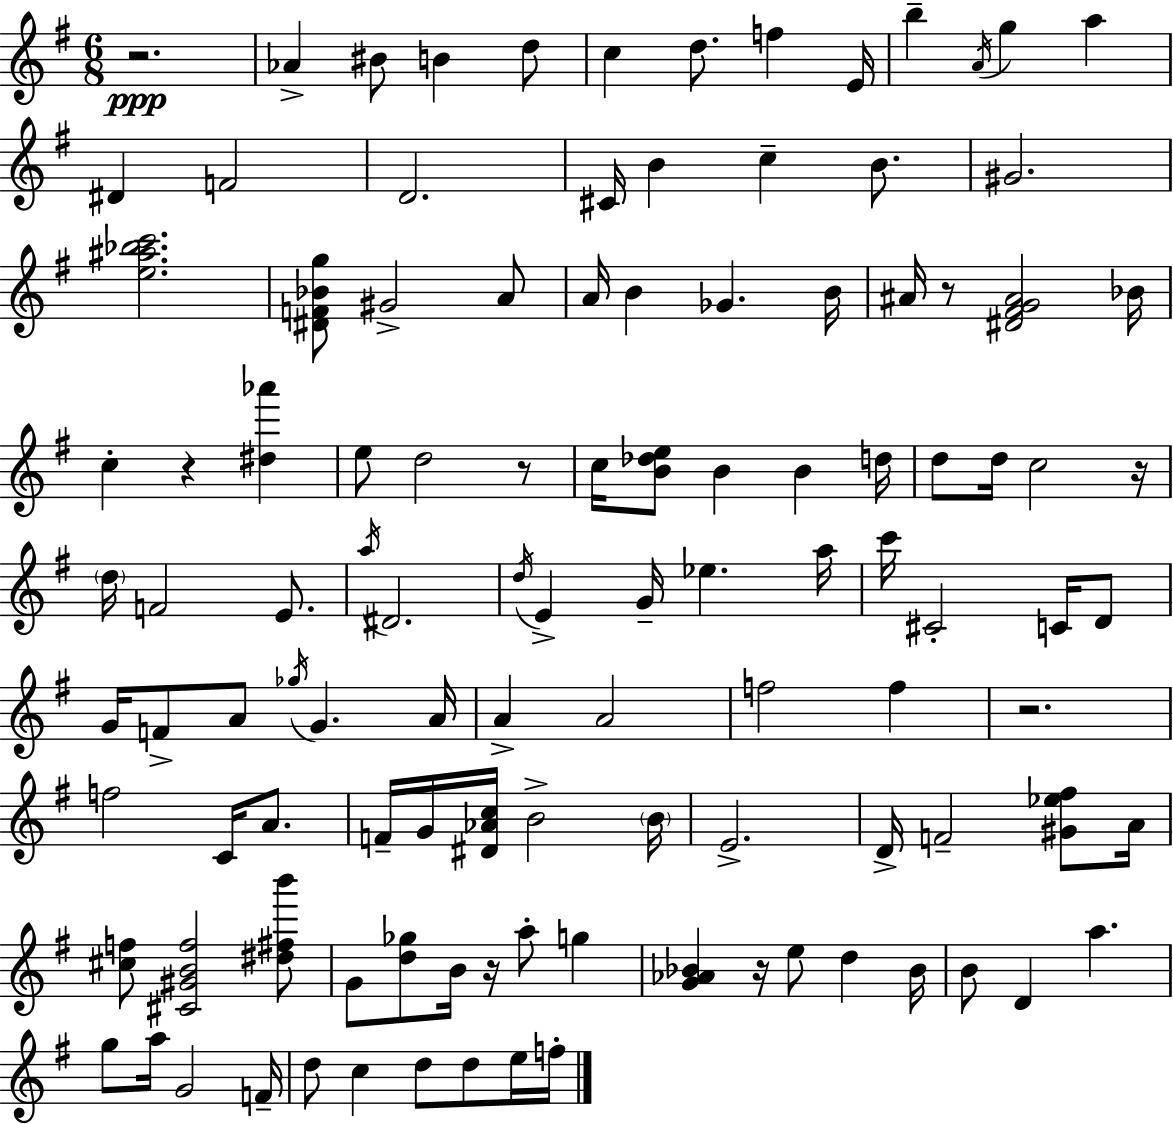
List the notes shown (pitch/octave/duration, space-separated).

R/h. Ab4/q B#4/e B4/q D5/e C5/q D5/e. F5/q E4/s B5/q {A4/s} G5/q A5/q D#4/q F4/h D4/h. C#4/s B4/q C5/q B4/e. G#4/h. [E5,A#5,Bb5,C6]/h. [D#4,F4,Bb4,G5]/e G#4/h A4/e A4/s B4/q Gb4/q. B4/s A#4/s R/e [D#4,F#4,G4,A#4]/h Bb4/s C5/q R/q [D#5,Ab6]/q E5/e D5/h R/e C5/s [B4,Db5,E5]/e B4/q B4/q D5/s D5/e D5/s C5/h R/s D5/s F4/h E4/e. {A5/s} D#4/h. {D5/s} E4/q G4/s Eb5/q. A5/s C6/s C#4/h C4/s D4/e G4/s F4/e A4/e {Gb5/s} G4/q. A4/s A4/q A4/h F5/h F5/q R/h. F5/h C4/s A4/e. F4/s G4/s [D#4,Ab4,C5]/s B4/h B4/s E4/h. D4/s F4/h [G#4,Eb5,F#5]/e A4/s [C#5,F5]/e [C#4,G#4,B4,F5]/h [D#5,F#5,B6]/e G4/e [D5,Gb5]/e B4/s R/s A5/e G5/q [G4,Ab4,Bb4]/q R/s E5/e D5/q Bb4/s B4/e D4/q A5/q. G5/e A5/s G4/h F4/s D5/e C5/q D5/e D5/e E5/s F5/s